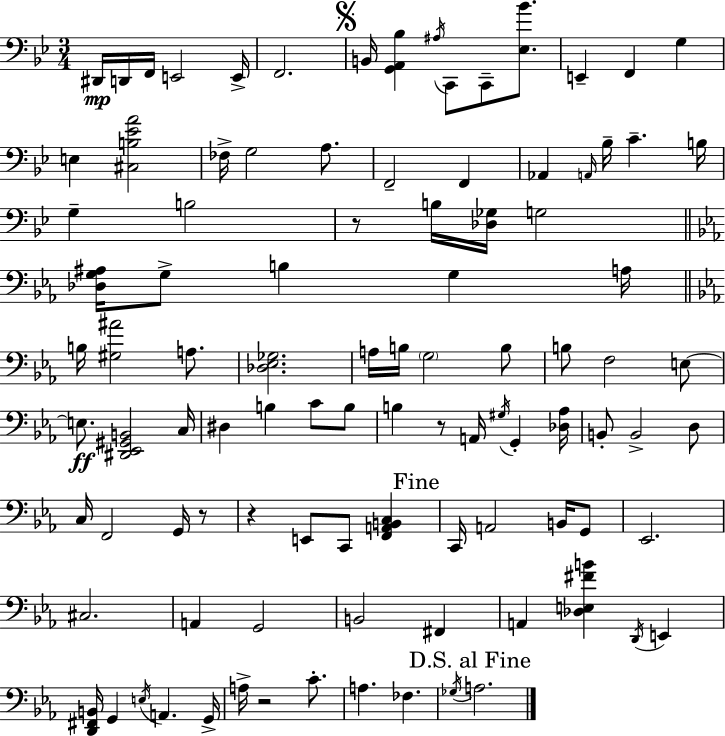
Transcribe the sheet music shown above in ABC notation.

X:1
T:
M:3/4
L:1/8
K:Gm clef=bass
!mp!^D,,/2 =D,,/2 F,,/2 =E,,4 !accent!=E,,/2 | F,,6 !segno!| =B,,/2 [G,,A,,_B,]2 {/^A,/2} C,, !tenuto!C,, [E,_B]3/2 | !tenuto!=E,,2 F,,2 G,2 |
=E,2 [^C,=B,_EA]4 | !accent!_F,/2 G,4 A,3/2 | !tenuto!F,,4 F,,2 | _A,,2 {=A,,/2} !tenuto!B,/2 !tenuto!C3 =B,/2 |
!tenuto!G,2 =B,4 | z =B,/2 [_D,_G,]/2 =G,4 ||
K:Eb clef=bass
[_D,G,^A,]/2 !accent!G, =B,2 G,2 =A,/2 ||
K:Cm clef=bass
=B,/2 [^G,^A]4 =A,3/2 | [_D,E,_G,]6 | =A,/2 =B,/2 G,4 =B, | =B, F,4 =E,- |
!ff!=E,3/2 [^D,,_E,,^G,,=B,,]4 C,/2 | ^D,2 =B,2 C =B, | =B,2 z =A,,/2 {/^G,/2} .=G,,2 [_D,_A,]/2 | .=B,, !accent!=B,,4 D, |
C,/2 F,,4 G,,/2 z | z2 =E,, C,, [F,,=A,,=B,,C,]2 "^Fine"| C,,/2 =A,,4 =B,,/2 G,, | E,,6 |
^C,6 | =A,,2 G,,4 | =B,,4 ^F,,2 | =A,,2 [_D,=E,^F=B]2 {/=D,,/2} =E,,2 |
[D,,^F,,=B,,]/2 G,,2 {/=E,/2} =A,,3 !accent!G,,/2 | !accent!=A,/2 z4 .C3/2 | =A,3 _F,3 | {/_G,/2} =A,6 "^D.S. al Fine"|]